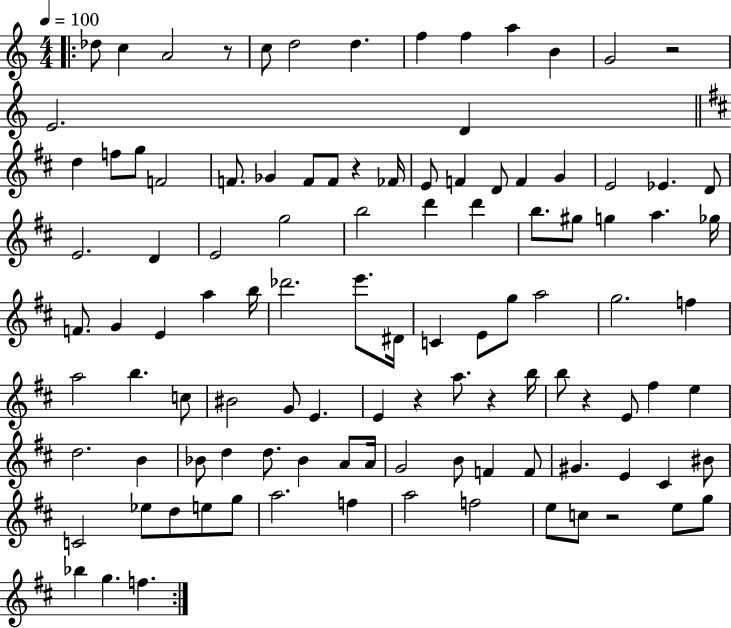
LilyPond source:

{
  \clef treble
  \numericTimeSignature
  \time 4/4
  \key c \major
  \tempo 4 = 100
  \repeat volta 2 { \bar ".|:" des''8 c''4 a'2 r8 | c''8 d''2 d''4. | f''4 f''4 a''4 b'4 | g'2 r2 | \break e'2. d'4 | \bar "||" \break \key d \major d''4 f''8 g''8 f'2 | f'8. ges'4 f'8 f'8 r4 fes'16 | e'8 f'4 d'8 f'4 g'4 | e'2 ees'4. d'8 | \break e'2. d'4 | e'2 g''2 | b''2 d'''4 d'''4 | b''8. gis''8 g''4 a''4. ges''16 | \break f'8. g'4 e'4 a''4 b''16 | des'''2. e'''8. dis'16 | c'4 e'8 g''8 a''2 | g''2. f''4 | \break a''2 b''4. c''8 | bis'2 g'8 e'4. | e'4 r4 a''8. r4 b''16 | b''8 r4 e'8 fis''4 e''4 | \break d''2. b'4 | bes'8 d''4 d''8. bes'4 a'8 a'16 | g'2 b'8 f'4 f'8 | gis'4. e'4 cis'4 bis'8 | \break c'2 ees''8 d''8 e''8 g''8 | a''2. f''4 | a''2 f''2 | e''8 c''8 r2 e''8 g''8 | \break bes''4 g''4. f''4. | }
}